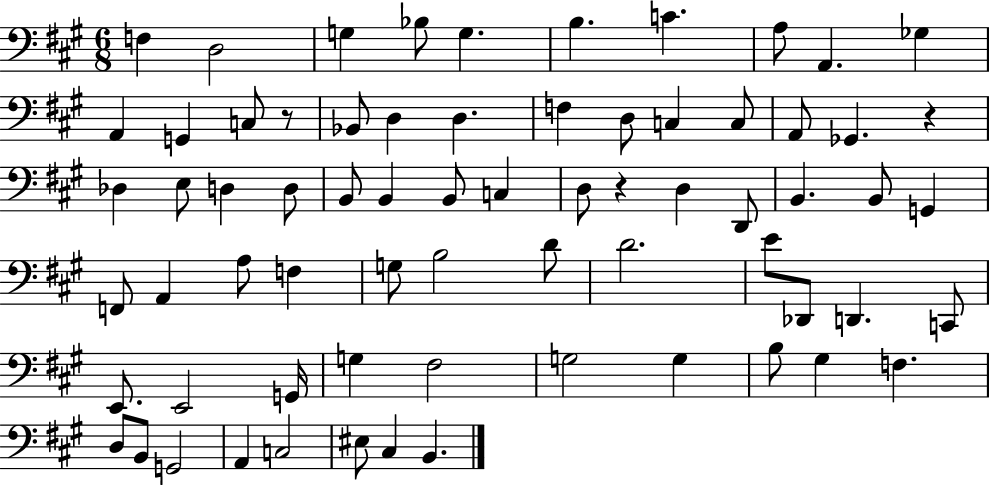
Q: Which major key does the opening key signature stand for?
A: A major